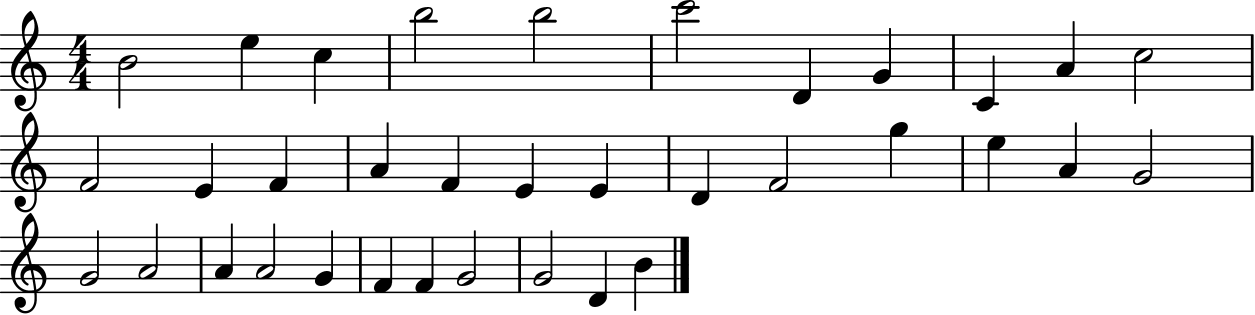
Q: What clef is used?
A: treble